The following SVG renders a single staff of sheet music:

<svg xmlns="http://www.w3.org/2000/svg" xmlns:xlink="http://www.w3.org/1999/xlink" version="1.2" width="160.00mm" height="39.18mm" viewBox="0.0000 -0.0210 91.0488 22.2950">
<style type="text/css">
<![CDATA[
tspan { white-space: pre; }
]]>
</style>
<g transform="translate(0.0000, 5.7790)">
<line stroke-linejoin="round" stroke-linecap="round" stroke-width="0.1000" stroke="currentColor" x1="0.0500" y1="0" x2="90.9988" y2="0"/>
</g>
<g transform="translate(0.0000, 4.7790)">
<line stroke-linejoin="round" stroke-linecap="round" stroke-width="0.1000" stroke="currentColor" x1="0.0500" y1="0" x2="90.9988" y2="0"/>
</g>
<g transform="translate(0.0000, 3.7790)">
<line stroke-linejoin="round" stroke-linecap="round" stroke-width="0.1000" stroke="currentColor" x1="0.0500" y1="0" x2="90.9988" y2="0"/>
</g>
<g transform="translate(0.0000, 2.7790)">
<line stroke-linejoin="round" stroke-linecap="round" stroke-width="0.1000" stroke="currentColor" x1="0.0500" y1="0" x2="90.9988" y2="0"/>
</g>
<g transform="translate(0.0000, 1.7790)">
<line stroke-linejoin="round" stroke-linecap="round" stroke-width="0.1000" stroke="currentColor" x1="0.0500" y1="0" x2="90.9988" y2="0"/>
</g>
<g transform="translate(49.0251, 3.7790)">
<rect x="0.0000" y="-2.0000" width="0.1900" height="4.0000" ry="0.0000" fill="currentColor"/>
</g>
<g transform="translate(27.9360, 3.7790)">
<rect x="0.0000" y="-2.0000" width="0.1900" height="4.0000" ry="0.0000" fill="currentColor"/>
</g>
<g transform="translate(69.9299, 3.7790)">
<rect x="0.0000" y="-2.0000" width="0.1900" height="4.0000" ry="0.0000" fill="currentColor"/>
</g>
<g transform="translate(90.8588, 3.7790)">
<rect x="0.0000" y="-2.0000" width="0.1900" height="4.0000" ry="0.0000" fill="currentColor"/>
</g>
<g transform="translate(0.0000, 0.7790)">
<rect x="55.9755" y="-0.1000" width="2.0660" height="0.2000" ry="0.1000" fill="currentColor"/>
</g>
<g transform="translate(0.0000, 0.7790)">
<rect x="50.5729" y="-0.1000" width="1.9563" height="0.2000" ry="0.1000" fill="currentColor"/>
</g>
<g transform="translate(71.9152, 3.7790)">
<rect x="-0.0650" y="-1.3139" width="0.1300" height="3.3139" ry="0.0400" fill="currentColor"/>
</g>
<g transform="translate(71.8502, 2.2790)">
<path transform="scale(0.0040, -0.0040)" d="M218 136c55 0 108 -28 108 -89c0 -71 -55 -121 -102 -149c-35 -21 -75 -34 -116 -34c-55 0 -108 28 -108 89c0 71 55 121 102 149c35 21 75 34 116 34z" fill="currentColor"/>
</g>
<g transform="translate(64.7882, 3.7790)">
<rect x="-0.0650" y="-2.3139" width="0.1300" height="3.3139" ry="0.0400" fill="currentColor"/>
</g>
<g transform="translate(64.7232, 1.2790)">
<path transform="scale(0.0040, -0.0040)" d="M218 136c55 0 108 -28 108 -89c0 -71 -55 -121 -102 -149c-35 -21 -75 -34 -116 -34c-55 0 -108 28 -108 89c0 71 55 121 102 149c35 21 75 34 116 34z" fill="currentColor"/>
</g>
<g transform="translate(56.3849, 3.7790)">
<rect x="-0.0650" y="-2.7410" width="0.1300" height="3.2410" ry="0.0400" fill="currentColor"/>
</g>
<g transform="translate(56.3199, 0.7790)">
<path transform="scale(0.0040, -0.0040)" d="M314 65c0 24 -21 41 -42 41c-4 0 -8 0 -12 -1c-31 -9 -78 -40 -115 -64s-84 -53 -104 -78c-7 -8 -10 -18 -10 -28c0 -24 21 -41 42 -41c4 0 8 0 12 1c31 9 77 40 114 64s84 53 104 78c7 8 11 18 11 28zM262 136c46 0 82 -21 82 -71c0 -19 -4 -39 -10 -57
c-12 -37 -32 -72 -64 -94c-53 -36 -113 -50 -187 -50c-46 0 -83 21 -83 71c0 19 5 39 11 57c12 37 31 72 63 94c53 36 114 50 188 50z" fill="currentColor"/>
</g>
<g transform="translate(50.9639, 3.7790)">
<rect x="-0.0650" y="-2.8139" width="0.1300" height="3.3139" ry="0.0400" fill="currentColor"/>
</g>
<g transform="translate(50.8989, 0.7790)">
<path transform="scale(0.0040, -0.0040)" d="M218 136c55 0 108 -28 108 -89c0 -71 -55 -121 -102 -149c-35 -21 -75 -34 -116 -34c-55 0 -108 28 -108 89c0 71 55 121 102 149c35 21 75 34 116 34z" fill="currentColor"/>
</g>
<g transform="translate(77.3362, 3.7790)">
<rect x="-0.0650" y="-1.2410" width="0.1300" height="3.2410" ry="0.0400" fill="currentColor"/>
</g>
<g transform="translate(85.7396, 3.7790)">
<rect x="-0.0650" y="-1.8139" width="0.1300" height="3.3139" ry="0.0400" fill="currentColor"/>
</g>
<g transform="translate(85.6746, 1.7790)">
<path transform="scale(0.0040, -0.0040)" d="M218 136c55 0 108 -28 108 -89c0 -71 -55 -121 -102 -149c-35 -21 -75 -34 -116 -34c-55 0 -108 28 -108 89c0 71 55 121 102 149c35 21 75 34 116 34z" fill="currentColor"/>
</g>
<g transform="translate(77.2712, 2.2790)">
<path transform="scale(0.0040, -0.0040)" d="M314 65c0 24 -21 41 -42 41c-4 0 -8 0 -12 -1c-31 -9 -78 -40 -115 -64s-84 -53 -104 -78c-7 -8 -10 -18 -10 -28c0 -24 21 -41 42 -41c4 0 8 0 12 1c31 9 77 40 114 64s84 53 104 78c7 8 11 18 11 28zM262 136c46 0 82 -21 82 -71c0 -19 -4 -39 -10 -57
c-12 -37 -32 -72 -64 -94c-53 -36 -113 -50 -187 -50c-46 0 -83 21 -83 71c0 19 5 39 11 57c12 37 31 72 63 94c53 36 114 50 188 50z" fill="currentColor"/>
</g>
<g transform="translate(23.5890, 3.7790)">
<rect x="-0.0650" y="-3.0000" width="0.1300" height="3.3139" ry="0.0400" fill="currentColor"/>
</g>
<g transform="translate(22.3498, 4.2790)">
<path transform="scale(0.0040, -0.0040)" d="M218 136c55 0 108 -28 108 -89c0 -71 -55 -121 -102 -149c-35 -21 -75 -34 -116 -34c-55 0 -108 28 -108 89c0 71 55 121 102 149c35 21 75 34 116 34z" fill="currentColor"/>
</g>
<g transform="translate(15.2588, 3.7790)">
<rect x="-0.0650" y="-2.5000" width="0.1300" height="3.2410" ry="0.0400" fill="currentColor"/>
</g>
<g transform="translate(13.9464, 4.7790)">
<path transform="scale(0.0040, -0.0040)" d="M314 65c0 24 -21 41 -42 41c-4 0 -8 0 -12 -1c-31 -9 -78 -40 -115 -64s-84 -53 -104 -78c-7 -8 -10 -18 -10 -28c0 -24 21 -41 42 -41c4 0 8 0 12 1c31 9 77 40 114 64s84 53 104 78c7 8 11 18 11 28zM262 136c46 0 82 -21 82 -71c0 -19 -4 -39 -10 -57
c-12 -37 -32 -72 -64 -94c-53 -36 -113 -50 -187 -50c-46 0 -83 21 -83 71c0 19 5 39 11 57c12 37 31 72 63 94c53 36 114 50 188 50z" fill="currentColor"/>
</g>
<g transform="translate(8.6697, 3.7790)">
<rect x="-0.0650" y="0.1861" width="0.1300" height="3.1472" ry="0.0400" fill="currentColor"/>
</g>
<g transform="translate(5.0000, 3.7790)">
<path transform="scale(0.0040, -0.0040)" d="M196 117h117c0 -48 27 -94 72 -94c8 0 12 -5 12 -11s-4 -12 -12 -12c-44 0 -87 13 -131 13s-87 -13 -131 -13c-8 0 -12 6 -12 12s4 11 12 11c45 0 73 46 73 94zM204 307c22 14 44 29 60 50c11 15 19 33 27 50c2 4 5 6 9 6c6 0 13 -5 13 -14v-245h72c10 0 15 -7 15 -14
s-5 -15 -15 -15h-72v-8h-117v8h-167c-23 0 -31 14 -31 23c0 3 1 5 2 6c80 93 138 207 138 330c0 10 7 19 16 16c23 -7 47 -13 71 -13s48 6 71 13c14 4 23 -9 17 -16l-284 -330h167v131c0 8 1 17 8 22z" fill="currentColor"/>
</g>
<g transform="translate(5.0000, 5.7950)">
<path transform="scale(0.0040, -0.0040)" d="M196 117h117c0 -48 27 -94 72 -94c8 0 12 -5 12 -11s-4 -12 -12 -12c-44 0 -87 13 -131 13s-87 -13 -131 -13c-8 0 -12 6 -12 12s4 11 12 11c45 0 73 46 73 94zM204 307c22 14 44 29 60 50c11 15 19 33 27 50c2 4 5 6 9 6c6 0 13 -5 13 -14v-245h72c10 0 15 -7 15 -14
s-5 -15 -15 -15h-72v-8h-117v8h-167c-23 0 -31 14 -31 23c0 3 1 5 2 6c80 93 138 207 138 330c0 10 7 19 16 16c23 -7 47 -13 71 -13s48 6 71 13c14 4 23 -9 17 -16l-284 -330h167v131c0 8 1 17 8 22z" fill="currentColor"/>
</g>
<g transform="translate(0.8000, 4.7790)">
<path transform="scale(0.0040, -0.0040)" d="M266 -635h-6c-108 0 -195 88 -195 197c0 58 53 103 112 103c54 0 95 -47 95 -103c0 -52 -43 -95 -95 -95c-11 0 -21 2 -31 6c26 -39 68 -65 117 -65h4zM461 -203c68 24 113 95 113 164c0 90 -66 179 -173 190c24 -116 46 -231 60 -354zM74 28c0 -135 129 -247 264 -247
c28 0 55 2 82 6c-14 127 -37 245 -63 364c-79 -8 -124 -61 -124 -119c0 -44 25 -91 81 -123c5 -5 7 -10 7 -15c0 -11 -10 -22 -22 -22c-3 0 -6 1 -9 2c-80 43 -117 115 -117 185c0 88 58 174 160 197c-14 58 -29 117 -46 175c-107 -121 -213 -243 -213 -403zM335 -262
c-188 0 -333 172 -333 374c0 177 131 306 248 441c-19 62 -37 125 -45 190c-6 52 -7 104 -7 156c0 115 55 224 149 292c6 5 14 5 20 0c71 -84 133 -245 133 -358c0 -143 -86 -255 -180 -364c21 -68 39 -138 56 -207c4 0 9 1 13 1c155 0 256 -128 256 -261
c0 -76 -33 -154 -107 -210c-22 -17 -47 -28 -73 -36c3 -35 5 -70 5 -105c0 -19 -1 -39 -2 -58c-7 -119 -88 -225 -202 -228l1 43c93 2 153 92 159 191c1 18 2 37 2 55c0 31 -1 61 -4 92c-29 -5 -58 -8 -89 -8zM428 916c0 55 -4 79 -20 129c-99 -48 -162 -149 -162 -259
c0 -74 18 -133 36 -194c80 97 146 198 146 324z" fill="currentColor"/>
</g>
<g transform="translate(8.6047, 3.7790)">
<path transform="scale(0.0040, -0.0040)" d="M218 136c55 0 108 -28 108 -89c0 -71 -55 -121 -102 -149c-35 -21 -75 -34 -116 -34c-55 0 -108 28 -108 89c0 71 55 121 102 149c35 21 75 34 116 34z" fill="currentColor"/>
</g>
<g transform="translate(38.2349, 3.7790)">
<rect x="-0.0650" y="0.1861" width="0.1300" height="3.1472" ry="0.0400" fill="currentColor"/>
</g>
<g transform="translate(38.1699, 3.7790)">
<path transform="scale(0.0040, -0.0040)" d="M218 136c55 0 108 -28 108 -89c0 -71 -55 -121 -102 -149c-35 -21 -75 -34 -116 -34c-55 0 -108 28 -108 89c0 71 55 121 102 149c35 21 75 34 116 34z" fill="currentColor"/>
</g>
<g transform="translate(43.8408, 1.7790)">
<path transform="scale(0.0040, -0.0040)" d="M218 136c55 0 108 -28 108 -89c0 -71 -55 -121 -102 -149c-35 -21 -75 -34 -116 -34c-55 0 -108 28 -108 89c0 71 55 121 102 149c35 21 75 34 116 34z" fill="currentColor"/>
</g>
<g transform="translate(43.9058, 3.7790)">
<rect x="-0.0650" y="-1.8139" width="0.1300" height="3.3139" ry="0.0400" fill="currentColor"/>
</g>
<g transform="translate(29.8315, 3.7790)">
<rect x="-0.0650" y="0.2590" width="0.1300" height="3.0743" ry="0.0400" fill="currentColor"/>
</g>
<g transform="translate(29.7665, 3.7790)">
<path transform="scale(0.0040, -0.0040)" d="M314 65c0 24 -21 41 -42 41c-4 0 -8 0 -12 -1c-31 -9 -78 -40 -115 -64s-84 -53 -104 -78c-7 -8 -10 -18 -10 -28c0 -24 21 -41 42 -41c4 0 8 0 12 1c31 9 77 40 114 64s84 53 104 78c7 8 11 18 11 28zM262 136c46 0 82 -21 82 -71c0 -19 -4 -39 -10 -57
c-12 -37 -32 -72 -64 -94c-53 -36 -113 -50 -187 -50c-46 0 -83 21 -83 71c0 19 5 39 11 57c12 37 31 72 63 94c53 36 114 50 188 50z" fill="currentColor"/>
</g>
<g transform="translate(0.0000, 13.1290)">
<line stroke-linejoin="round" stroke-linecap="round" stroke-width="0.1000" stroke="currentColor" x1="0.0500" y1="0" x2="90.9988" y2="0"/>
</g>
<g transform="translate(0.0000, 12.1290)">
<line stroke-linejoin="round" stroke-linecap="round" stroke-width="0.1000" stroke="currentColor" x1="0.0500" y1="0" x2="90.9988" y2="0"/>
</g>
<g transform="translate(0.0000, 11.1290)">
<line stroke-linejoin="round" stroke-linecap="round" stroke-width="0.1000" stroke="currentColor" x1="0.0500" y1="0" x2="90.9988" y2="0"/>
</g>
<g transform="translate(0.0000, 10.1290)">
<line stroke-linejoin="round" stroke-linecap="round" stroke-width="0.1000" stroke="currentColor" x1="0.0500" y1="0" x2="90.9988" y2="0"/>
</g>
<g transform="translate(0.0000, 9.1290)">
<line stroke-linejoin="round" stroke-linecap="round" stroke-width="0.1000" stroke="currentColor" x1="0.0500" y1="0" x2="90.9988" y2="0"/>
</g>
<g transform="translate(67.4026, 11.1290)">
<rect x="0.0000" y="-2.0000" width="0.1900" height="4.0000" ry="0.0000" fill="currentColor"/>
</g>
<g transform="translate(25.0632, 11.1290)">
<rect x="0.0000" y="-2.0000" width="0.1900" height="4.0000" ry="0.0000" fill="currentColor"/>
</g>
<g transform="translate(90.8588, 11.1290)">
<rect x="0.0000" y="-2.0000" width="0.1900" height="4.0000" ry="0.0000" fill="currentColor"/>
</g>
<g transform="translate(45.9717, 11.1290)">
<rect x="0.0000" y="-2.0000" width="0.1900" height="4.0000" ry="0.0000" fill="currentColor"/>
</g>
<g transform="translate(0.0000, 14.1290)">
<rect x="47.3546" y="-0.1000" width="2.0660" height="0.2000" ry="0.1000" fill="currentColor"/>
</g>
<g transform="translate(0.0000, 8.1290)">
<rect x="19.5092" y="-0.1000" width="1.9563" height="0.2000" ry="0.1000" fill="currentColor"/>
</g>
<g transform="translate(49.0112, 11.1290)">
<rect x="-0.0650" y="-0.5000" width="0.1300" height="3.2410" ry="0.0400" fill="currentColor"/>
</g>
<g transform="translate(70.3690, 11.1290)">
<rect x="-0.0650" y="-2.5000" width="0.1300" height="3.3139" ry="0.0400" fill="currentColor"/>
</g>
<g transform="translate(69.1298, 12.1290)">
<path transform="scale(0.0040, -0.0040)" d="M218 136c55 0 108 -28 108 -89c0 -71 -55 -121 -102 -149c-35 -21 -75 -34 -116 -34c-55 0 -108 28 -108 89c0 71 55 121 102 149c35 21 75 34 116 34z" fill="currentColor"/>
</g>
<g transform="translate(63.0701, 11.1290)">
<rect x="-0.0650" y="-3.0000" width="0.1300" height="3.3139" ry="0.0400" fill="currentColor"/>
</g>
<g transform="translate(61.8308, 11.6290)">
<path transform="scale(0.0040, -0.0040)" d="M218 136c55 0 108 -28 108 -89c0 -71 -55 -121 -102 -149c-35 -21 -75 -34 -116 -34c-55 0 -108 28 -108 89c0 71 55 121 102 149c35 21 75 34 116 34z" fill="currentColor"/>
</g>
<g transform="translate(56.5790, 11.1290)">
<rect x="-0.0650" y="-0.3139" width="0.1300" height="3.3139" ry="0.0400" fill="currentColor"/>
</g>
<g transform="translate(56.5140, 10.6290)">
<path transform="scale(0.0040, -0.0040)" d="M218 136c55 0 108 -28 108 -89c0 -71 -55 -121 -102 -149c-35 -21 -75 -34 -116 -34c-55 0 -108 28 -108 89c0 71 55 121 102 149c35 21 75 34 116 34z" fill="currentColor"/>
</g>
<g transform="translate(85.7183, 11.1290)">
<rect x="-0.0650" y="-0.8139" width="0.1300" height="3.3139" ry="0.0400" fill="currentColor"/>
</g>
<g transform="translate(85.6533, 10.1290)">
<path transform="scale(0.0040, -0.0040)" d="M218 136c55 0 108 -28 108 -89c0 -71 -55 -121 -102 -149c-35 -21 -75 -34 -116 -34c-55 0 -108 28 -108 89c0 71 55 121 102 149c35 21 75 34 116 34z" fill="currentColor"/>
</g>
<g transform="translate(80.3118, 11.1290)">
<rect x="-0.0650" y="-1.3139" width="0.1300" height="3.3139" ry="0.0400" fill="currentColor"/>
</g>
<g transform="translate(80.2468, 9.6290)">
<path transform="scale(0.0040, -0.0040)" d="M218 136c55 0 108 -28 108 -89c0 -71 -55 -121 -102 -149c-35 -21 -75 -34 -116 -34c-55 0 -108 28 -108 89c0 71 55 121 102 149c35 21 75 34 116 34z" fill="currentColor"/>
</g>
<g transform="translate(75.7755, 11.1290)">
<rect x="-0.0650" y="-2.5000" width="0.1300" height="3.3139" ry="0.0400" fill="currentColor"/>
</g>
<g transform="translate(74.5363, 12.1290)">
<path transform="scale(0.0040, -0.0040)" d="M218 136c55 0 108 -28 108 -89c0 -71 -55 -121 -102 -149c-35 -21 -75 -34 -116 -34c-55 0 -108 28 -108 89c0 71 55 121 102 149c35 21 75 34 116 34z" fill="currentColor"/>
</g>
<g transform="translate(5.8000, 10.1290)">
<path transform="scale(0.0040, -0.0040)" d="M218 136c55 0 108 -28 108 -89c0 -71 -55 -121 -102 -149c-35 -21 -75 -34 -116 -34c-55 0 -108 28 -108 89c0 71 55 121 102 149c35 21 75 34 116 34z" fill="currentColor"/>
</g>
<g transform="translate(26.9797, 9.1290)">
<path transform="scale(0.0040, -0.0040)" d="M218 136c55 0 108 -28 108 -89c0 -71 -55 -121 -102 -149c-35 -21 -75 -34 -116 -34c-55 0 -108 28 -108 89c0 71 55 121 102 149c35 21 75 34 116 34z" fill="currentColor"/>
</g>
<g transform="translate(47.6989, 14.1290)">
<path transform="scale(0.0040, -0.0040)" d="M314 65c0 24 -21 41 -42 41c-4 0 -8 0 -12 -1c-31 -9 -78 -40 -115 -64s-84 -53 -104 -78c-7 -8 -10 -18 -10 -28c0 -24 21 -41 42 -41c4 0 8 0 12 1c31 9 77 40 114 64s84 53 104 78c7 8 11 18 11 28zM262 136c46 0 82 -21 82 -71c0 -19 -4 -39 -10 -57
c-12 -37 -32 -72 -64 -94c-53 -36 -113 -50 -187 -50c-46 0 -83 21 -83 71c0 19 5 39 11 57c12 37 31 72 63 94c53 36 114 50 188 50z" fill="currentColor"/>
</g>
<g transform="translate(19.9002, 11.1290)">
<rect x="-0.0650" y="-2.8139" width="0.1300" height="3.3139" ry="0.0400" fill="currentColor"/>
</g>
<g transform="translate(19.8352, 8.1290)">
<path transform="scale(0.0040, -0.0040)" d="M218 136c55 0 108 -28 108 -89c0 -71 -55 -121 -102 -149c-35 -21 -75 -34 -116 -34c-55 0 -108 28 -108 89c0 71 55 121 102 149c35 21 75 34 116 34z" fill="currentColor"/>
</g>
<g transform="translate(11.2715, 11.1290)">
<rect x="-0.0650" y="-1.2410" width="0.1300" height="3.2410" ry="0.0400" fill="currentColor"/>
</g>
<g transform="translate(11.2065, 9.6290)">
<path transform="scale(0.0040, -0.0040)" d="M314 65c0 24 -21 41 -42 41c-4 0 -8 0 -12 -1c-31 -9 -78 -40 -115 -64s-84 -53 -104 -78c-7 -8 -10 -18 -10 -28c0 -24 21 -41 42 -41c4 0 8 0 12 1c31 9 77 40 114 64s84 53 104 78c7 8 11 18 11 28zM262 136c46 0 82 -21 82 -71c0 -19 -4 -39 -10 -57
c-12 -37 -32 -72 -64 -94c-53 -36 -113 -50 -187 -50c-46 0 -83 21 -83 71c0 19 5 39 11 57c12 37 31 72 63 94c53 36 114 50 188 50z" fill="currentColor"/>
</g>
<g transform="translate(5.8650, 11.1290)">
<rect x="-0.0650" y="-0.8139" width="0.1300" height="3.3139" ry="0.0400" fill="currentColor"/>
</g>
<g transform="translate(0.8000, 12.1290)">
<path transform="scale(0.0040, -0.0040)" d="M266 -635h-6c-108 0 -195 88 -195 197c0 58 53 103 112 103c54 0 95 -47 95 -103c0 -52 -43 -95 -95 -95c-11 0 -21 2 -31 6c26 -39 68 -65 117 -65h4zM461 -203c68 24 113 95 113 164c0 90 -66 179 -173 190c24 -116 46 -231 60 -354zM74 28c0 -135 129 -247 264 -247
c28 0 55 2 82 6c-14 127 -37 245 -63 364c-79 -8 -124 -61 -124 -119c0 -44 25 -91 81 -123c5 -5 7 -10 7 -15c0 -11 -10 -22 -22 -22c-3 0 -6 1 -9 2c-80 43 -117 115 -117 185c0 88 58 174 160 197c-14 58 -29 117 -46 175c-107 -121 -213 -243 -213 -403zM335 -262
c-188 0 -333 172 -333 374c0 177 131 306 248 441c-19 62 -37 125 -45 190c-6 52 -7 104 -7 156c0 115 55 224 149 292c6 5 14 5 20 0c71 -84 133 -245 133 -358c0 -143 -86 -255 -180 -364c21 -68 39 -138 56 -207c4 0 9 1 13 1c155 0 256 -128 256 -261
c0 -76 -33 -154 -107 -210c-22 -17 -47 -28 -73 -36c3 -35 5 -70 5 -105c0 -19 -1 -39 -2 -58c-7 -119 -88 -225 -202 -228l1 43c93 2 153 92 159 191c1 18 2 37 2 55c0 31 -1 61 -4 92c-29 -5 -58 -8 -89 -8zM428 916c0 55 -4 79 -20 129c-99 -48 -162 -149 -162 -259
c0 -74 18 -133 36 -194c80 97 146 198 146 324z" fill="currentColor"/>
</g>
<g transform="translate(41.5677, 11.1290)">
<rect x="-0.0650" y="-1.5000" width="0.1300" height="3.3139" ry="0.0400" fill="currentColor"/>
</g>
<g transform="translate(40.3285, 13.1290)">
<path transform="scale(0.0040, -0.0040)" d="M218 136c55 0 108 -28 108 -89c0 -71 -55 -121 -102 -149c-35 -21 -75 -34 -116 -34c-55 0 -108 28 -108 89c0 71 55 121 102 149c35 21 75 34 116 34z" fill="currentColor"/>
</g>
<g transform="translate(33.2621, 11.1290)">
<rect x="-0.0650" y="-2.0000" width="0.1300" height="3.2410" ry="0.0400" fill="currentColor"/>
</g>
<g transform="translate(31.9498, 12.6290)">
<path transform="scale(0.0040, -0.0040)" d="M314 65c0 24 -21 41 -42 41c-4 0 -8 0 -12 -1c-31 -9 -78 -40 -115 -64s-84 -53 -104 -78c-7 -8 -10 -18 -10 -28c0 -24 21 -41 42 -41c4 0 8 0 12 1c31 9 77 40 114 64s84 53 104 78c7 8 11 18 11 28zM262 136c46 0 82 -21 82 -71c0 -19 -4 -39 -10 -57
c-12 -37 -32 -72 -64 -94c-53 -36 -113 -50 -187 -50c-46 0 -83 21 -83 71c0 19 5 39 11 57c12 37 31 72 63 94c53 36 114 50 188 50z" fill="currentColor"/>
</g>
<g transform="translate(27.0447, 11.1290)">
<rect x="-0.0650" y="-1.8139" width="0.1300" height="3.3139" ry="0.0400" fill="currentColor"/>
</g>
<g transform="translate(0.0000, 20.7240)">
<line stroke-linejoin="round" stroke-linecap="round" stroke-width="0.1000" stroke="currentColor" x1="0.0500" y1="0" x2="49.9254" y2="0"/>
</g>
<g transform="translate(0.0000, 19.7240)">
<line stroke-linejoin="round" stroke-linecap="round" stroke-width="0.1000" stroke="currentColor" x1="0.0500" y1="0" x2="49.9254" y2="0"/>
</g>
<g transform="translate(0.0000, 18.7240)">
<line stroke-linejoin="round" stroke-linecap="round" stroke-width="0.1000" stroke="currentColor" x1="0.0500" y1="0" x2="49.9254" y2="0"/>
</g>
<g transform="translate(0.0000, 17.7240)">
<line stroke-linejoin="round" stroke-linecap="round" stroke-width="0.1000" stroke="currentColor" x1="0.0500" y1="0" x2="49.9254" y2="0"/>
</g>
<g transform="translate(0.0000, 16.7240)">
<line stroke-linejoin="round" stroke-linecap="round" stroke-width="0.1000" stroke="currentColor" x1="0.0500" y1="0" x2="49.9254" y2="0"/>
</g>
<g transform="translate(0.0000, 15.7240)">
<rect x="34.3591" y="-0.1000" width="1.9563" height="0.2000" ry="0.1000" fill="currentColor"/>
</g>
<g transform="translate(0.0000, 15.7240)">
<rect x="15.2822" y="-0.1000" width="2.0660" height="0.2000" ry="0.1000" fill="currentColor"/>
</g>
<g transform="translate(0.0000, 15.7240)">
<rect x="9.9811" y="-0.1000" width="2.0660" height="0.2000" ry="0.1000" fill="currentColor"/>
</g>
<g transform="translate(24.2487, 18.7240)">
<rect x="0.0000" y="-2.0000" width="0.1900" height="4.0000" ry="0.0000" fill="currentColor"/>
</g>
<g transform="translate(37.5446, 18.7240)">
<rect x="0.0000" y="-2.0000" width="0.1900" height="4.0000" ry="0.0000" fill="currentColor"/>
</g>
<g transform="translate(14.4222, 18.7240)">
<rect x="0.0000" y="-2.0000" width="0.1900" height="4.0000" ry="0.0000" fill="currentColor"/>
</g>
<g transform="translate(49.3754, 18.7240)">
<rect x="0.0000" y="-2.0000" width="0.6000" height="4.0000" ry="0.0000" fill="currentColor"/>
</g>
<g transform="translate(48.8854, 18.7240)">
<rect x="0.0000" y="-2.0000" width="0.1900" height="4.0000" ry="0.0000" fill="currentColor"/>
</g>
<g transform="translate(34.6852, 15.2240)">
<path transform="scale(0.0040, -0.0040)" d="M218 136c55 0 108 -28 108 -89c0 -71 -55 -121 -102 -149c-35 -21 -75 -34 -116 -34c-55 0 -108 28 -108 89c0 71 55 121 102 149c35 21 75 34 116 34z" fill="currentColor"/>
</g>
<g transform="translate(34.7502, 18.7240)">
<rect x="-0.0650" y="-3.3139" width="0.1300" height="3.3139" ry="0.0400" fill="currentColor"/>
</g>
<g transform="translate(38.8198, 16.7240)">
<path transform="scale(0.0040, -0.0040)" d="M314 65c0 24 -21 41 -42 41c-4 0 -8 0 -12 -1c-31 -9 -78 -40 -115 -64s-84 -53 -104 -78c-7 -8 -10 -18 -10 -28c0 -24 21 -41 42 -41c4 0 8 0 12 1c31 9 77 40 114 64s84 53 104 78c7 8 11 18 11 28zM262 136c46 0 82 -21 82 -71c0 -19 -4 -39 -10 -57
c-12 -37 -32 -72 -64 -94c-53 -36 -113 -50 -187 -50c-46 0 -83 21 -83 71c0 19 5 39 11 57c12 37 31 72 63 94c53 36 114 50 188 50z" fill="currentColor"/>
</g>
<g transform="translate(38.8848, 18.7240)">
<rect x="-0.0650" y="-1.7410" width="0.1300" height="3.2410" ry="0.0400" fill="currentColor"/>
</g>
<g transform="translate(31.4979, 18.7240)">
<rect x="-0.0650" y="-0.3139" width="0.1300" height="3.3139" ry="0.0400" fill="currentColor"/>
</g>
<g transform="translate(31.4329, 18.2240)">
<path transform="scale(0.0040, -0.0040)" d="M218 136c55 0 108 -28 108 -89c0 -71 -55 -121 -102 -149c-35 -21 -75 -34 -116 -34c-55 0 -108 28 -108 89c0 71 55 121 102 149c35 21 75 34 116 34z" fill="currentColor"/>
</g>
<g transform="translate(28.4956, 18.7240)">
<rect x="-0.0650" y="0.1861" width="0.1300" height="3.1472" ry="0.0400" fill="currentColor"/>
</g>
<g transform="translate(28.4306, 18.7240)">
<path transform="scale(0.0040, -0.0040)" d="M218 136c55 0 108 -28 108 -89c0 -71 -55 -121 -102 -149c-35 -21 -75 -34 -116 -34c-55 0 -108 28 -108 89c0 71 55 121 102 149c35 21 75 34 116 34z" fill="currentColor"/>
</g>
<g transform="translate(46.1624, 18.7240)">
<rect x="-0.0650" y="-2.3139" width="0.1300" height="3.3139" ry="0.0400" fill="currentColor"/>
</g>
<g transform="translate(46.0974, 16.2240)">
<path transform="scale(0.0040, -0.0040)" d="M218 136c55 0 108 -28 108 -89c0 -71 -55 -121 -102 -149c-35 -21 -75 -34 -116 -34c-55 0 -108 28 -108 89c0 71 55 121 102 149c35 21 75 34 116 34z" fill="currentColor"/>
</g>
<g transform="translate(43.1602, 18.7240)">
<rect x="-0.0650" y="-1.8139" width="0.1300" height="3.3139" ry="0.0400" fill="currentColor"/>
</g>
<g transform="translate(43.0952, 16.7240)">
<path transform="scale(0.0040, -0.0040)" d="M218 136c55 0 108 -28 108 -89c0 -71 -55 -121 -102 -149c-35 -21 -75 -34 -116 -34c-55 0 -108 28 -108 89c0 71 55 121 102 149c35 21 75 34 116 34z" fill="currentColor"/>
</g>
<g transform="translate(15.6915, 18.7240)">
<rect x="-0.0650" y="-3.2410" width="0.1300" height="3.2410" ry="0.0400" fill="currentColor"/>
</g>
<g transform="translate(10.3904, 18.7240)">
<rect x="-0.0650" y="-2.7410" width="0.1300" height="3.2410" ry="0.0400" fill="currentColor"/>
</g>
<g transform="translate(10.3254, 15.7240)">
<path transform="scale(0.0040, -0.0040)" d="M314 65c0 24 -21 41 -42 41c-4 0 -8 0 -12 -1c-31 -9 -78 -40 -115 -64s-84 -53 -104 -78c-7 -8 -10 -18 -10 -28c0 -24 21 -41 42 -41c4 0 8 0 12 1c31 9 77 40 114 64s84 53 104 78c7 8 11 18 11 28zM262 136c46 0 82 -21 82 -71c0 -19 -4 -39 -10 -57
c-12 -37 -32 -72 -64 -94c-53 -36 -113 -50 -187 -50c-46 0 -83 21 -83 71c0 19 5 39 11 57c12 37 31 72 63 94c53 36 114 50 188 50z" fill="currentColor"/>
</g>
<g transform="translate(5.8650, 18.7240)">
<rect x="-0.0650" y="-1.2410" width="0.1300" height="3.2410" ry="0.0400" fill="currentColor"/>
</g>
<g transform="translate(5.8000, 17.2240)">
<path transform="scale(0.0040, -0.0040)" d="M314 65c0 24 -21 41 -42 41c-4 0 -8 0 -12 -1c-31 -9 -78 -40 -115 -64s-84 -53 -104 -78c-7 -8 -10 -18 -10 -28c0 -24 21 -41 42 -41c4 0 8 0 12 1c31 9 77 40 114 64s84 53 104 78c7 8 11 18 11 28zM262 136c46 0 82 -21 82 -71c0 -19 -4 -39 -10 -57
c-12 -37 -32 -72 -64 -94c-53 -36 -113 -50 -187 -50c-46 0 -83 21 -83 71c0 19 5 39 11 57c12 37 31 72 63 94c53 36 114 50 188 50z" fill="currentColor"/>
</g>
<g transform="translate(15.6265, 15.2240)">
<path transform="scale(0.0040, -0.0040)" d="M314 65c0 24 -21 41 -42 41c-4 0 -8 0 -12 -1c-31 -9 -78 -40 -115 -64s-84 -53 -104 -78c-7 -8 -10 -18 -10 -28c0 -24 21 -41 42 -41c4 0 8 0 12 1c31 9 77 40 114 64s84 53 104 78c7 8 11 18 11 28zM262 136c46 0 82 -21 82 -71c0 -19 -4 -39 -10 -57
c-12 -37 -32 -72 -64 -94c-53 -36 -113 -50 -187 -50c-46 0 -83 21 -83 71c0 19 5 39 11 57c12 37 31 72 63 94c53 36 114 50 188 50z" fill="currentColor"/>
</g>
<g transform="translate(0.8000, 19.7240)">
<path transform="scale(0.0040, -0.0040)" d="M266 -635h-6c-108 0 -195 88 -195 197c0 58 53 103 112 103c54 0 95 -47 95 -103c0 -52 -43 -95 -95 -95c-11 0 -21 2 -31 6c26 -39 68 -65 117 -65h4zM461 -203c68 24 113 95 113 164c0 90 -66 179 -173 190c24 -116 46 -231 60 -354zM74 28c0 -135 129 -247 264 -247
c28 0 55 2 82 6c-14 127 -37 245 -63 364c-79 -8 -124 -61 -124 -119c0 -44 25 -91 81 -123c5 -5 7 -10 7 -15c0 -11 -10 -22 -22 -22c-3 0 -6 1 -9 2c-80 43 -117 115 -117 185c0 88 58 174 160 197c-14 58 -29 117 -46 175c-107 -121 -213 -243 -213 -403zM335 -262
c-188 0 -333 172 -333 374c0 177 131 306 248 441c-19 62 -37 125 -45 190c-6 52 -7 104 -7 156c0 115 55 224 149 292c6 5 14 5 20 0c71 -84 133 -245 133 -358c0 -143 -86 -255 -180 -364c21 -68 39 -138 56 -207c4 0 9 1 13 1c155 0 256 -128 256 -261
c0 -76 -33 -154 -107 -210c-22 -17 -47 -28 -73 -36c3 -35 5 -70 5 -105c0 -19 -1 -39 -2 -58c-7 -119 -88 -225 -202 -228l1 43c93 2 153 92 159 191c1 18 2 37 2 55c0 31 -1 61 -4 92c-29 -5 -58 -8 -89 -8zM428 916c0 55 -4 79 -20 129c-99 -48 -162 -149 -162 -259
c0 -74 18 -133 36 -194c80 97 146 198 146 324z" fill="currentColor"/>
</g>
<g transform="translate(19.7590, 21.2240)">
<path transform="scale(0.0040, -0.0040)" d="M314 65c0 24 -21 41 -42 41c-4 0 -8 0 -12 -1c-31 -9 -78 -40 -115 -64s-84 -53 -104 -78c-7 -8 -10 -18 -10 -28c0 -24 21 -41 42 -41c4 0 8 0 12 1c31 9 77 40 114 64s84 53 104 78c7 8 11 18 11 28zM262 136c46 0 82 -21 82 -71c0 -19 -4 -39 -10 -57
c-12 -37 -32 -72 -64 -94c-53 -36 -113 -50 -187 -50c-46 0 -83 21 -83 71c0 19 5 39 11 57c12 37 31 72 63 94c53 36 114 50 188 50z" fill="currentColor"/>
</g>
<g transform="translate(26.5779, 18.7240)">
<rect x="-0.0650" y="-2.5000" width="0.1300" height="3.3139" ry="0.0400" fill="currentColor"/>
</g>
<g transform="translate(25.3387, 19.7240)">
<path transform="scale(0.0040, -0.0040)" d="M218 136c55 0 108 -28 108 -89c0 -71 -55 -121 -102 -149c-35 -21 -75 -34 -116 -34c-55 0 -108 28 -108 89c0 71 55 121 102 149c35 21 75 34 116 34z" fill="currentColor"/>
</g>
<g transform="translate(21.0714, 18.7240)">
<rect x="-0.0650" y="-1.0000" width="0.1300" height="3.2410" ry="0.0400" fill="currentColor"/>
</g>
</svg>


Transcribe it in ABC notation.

X:1
T:
M:4/4
L:1/8
K:C
B2 G4 A2 | B4 B2 f2 | a2 a4 g2 | e2 e4 f2 |
d2 e4 a2 | f2 F4 E2 | C4 c2 A2 | G2 G2 e2 d2 |
e4 a4 | b4 D4 | G2 B2 c2 b2 | f4 f2 g2 |]